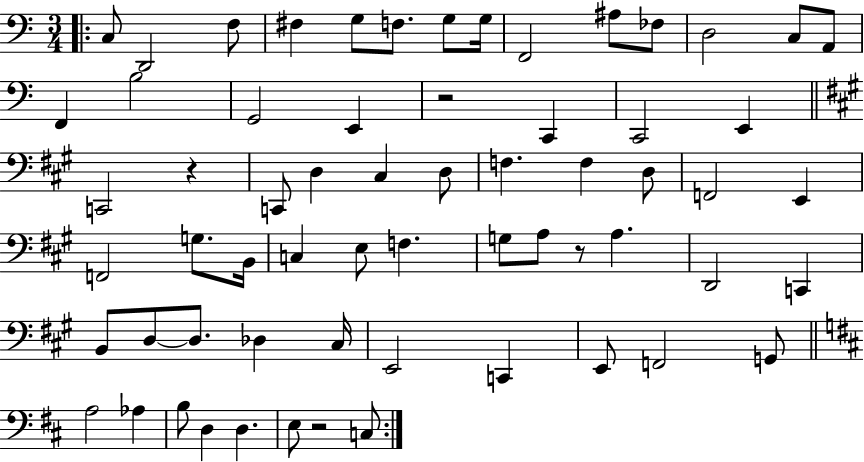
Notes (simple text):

C3/e D2/h F3/e F#3/q G3/e F3/e. G3/e G3/s F2/h A#3/e Fb3/e D3/h C3/e A2/e F2/q B3/h G2/h E2/q R/h C2/q C2/h E2/q C2/h R/q C2/e D3/q C#3/q D3/e F3/q. F3/q D3/e F2/h E2/q F2/h G3/e. B2/s C3/q E3/e F3/q. G3/e A3/e R/e A3/q. D2/h C2/q B2/e D3/e D3/e. Db3/q C#3/s E2/h C2/q E2/e F2/h G2/e A3/h Ab3/q B3/e D3/q D3/q. E3/e R/h C3/e